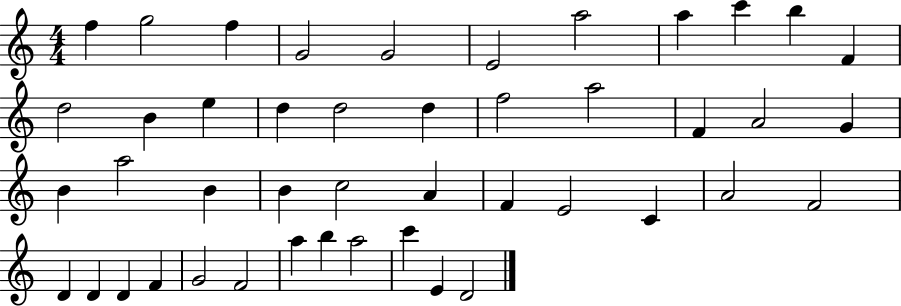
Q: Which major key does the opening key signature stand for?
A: C major